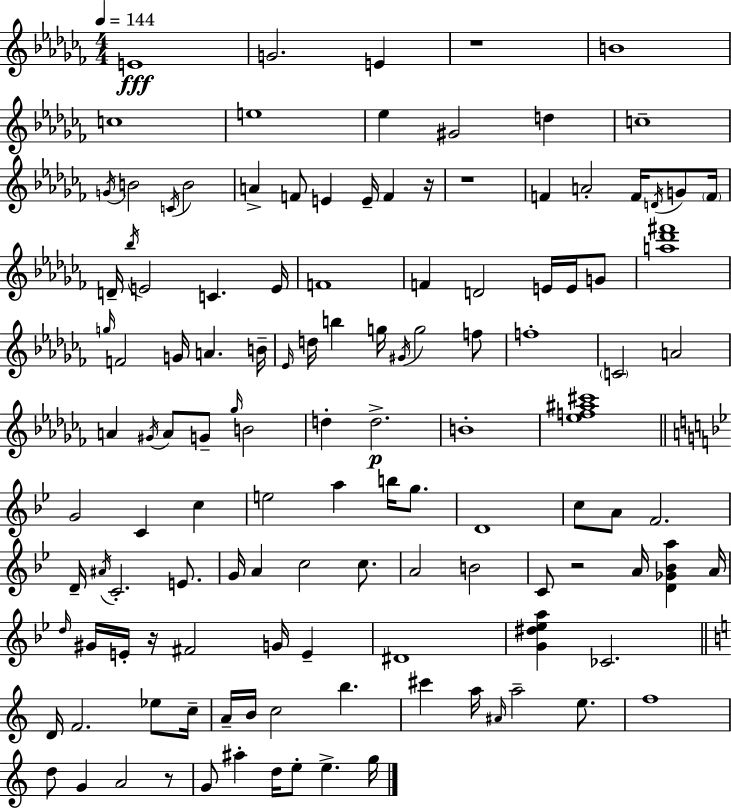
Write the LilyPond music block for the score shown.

{
  \clef treble
  \numericTimeSignature
  \time 4/4
  \key aes \minor
  \tempo 4 = 144
  e'1\fff | g'2. e'4 | r1 | b'1 | \break c''1 | e''1 | ees''4 gis'2 d''4 | c''1-- | \break \acciaccatura { g'16 } b'2 \acciaccatura { c'16 } b'2 | a'4-> f'8 e'4 e'16-- f'4 r16 | r1 | f'4 a'2-. f'16 \acciaccatura { d'16 } g'8 \parenthesize f'16 | \break d'16-- \acciaccatura { bes''16 } e'2 c'4. e'16 | f'1 | f'4 d'2 e'16 e'16 g'8 | <a'' des''' fis'''>1 | \break \grace { g''16 } f'2 g'16 a'4. b'16-- | \grace { ees'16 } d''16 b''4 g''16 \acciaccatura { gis'16 } g''2 f''8 | f''1-. | \parenthesize c'2 a'2 | \break a'4 \acciaccatura { gis'16 } a'8 g'8-- \grace { ges''16 } b'2 | d''4-. d''2.->\p | b'1-. | <ees'' f'' ais'' cis'''>1 | \break \bar "||" \break \key bes \major g'2 c'4 c''4 | e''2 a''4 b''16 g''8. | d'1 | c''8 a'8 f'2. | \break d'16-- \acciaccatura { ais'16 } c'2.-. e'8. | g'16 a'4 c''2 c''8. | a'2 b'2 | c'8 r2 a'16 <d' ges' bes' a''>4 a'16 | \break \grace { d''16 } gis'16 e'16-. r16 fis'2 g'16 e'4-- | dis'1 | <g' dis'' ees'' a''>4 ces'2. | \bar "||" \break \key a \minor d'16 f'2. ees''8 c''16-- | a'16-- b'16 c''2 b''4. | cis'''4 a''16 \grace { ais'16 } a''2-- e''8. | f''1 | \break d''8 g'4 a'2 r8 | g'8 ais''4-. d''16 e''8-. e''4.-> g''16 | \bar "|."
}